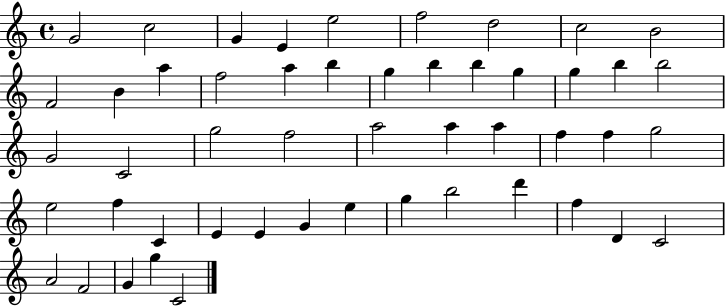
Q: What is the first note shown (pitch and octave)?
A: G4